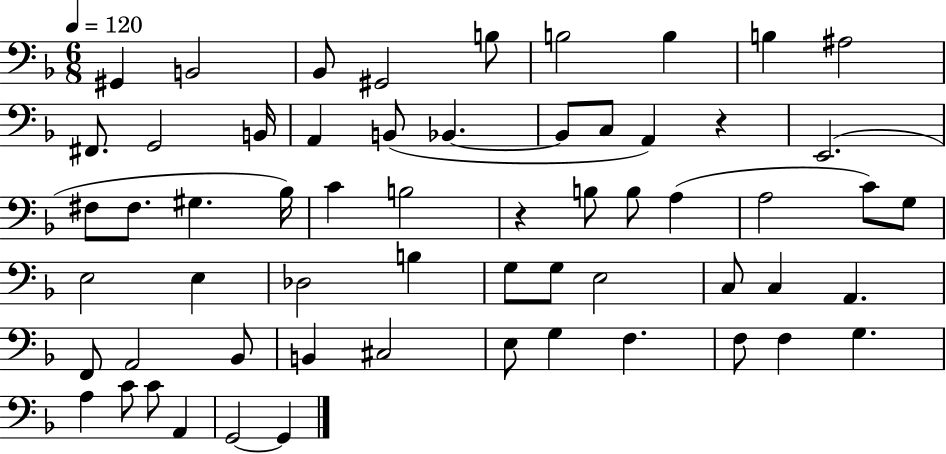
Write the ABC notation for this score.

X:1
T:
M:6/8
L:1/8
Q:1/4=120
K:F clef=bass
^G,,2 =B,,4 | B,, ^G,,4 =B, | =B,4 =B,2 | =B,2 ^A,4 |
^F,,3/2 G,,4 =B,,/2 | A,,2 (=B,, _B,,3- | B,, C, A,,2) z2 | (E,,6 |
^F, ^F,3/2 ^G,3 B,/2) | C2 =B,4 | z2 =B, =B, (A,2 | A,4 C) G, |
E,4 E,2 | _D,4 =B,2 | G, G, E,4 | C, C,2 A,,3 |
F,, A,,4 B,, | =B,,2 ^C,4 | E, G,2 F,3 | F, F,2 G,3 |
A,2 C C A,,2 | G,,4- G,,2 |]